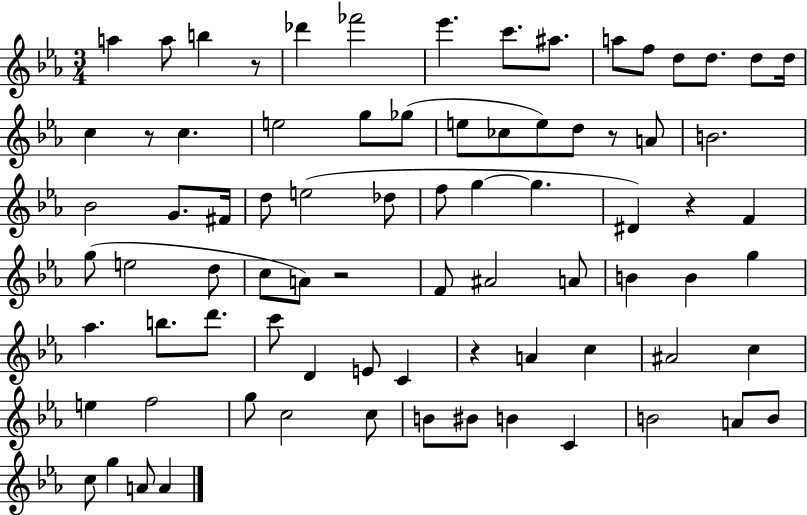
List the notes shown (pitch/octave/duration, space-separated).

A5/q A5/e B5/q R/e Db6/q Fb6/h Eb6/q. C6/e. A#5/e. A5/e F5/e D5/e D5/e. D5/e D5/s C5/q R/e C5/q. E5/h G5/e Gb5/e E5/e Cb5/e E5/e D5/e R/e A4/e B4/h. Bb4/h G4/e. F#4/s D5/e E5/h Db5/e F5/e G5/q G5/q. D#4/q R/q F4/q G5/e E5/h D5/e C5/e A4/e R/h F4/e A#4/h A4/e B4/q B4/q G5/q Ab5/q. B5/e. D6/e. C6/e D4/q E4/e C4/q R/q A4/q C5/q A#4/h C5/q E5/q F5/h G5/e C5/h C5/e B4/e B#4/e B4/q C4/q B4/h A4/e B4/e C5/e G5/q A4/e A4/q